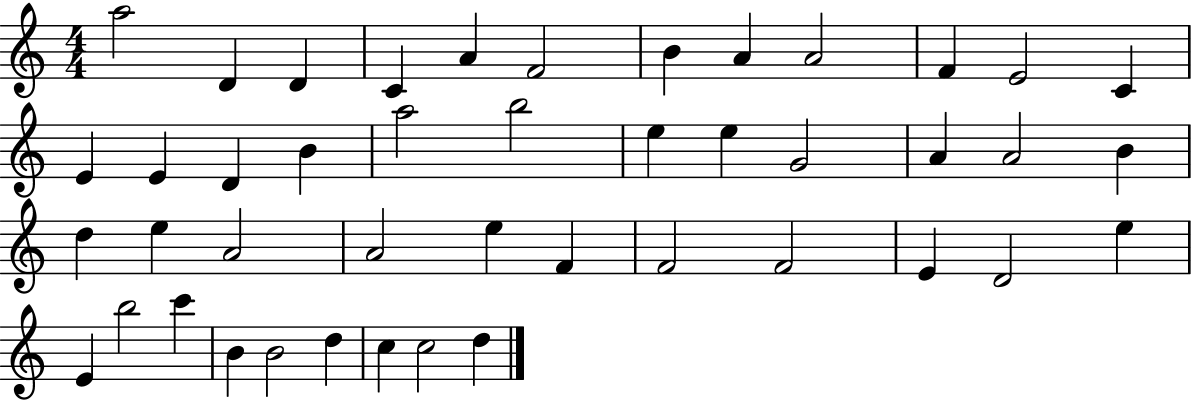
A5/h D4/q D4/q C4/q A4/q F4/h B4/q A4/q A4/h F4/q E4/h C4/q E4/q E4/q D4/q B4/q A5/h B5/h E5/q E5/q G4/h A4/q A4/h B4/q D5/q E5/q A4/h A4/h E5/q F4/q F4/h F4/h E4/q D4/h E5/q E4/q B5/h C6/q B4/q B4/h D5/q C5/q C5/h D5/q